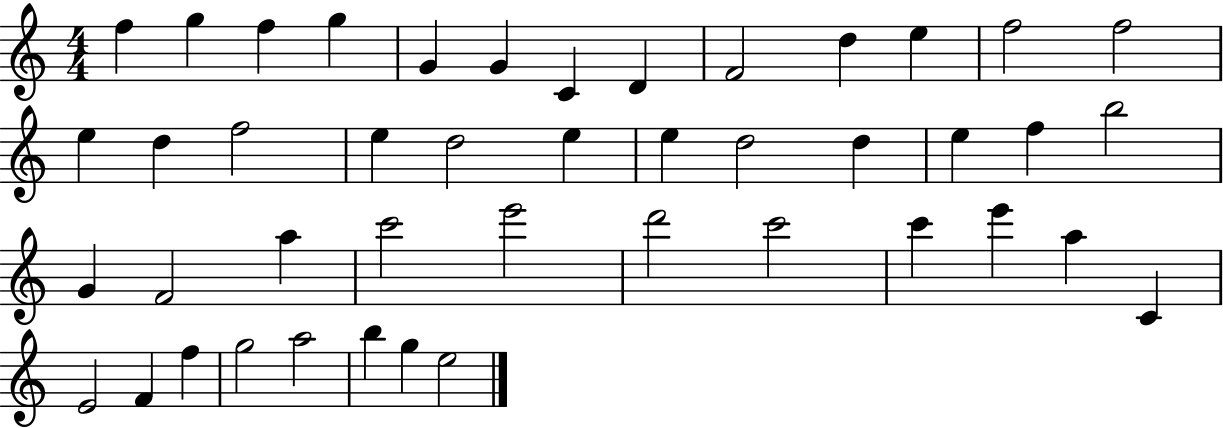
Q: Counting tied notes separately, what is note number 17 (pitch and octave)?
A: E5